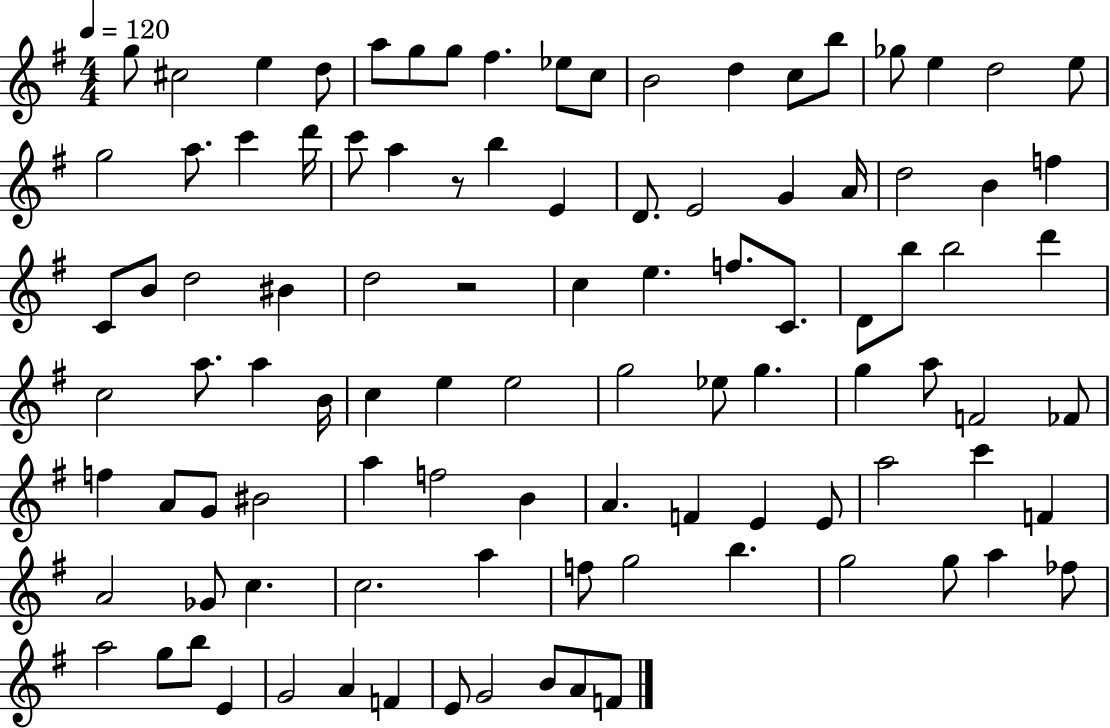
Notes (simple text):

G5/e C#5/h E5/q D5/e A5/e G5/e G5/e F#5/q. Eb5/e C5/e B4/h D5/q C5/e B5/e Gb5/e E5/q D5/h E5/e G5/h A5/e. C6/q D6/s C6/e A5/q R/e B5/q E4/q D4/e. E4/h G4/q A4/s D5/h B4/q F5/q C4/e B4/e D5/h B#4/q D5/h R/h C5/q E5/q. F5/e. C4/e. D4/e B5/e B5/h D6/q C5/h A5/e. A5/q B4/s C5/q E5/q E5/h G5/h Eb5/e G5/q. G5/q A5/e F4/h Fb4/e F5/q A4/e G4/e B#4/h A5/q F5/h B4/q A4/q. F4/q E4/q E4/e A5/h C6/q F4/q A4/h Gb4/e C5/q. C5/h. A5/q F5/e G5/h B5/q. G5/h G5/e A5/q Fb5/e A5/h G5/e B5/e E4/q G4/h A4/q F4/q E4/e G4/h B4/e A4/e F4/e